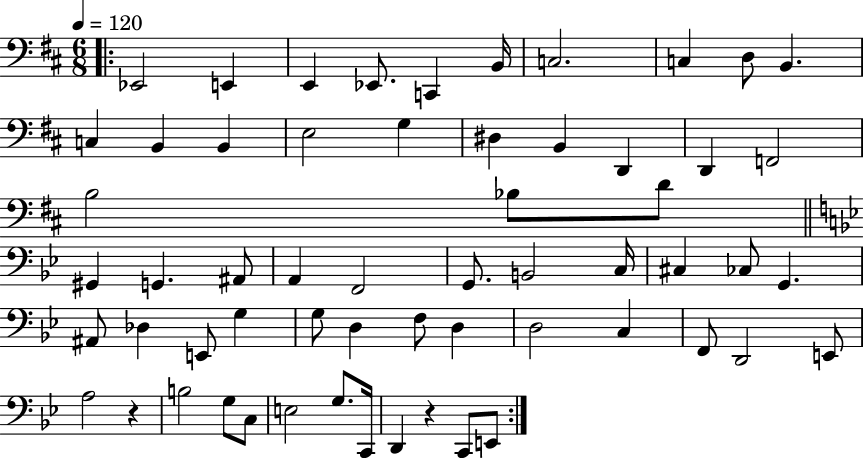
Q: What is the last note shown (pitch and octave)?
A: E2